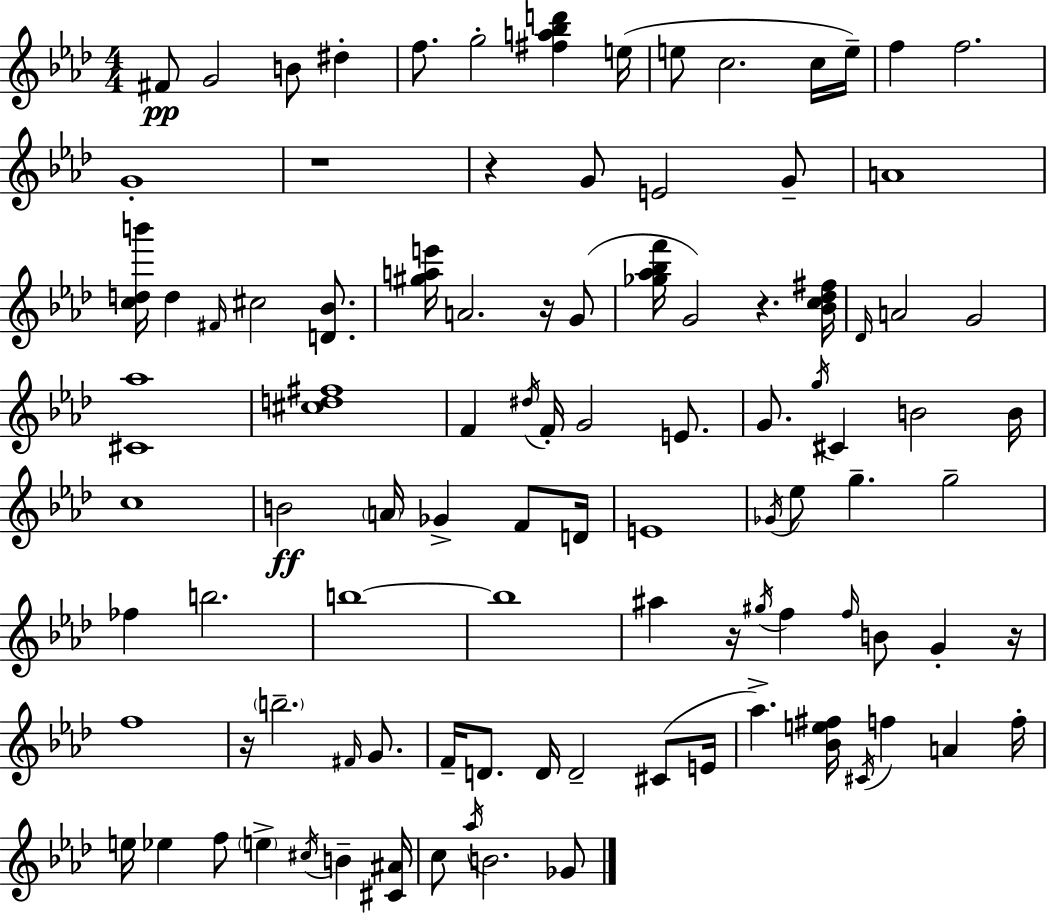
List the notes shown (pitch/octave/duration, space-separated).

F#4/e G4/h B4/e D#5/q F5/e. G5/h [F#5,A5,Bb5,D6]/q E5/s E5/e C5/h. C5/s E5/s F5/q F5/h. G4/w R/w R/q G4/e E4/h G4/e A4/w [C5,D5,B6]/s D5/q {F#4/s} C#5/h [D4,Bb4]/e. [G#5,A5,E6]/s A4/h. R/s G4/e [Gb5,Ab5,Bb5,F6]/s G4/h R/q. [Bb4,C5,Db5,F#5]/s {Db4/s} A4/h G4/h [C#4,Ab5]/w [C#5,D5,F#5]/w F4/q {D#5/s} F4/s G4/h E4/e. G4/e. {G5/s} C#4/q B4/h B4/s C5/w B4/h A4/s Gb4/q F4/e D4/s E4/w {Gb4/s} Eb5/e G5/q. G5/h Fb5/q B5/h. B5/w B5/w A#5/q R/s {G#5/s} F5/q {F5/s} B4/e G4/q R/s F5/w R/s B5/h. {F#4/s} G4/e. F4/s D4/e. D4/s D4/h C#4/e E4/s Ab5/q. [Bb4,E5,F#5]/s {C#4/s} F5/q A4/q F5/s E5/s Eb5/q F5/e E5/q {C#5/s} B4/q [C#4,A#4]/s C5/e {Ab5/s} B4/h. Gb4/e